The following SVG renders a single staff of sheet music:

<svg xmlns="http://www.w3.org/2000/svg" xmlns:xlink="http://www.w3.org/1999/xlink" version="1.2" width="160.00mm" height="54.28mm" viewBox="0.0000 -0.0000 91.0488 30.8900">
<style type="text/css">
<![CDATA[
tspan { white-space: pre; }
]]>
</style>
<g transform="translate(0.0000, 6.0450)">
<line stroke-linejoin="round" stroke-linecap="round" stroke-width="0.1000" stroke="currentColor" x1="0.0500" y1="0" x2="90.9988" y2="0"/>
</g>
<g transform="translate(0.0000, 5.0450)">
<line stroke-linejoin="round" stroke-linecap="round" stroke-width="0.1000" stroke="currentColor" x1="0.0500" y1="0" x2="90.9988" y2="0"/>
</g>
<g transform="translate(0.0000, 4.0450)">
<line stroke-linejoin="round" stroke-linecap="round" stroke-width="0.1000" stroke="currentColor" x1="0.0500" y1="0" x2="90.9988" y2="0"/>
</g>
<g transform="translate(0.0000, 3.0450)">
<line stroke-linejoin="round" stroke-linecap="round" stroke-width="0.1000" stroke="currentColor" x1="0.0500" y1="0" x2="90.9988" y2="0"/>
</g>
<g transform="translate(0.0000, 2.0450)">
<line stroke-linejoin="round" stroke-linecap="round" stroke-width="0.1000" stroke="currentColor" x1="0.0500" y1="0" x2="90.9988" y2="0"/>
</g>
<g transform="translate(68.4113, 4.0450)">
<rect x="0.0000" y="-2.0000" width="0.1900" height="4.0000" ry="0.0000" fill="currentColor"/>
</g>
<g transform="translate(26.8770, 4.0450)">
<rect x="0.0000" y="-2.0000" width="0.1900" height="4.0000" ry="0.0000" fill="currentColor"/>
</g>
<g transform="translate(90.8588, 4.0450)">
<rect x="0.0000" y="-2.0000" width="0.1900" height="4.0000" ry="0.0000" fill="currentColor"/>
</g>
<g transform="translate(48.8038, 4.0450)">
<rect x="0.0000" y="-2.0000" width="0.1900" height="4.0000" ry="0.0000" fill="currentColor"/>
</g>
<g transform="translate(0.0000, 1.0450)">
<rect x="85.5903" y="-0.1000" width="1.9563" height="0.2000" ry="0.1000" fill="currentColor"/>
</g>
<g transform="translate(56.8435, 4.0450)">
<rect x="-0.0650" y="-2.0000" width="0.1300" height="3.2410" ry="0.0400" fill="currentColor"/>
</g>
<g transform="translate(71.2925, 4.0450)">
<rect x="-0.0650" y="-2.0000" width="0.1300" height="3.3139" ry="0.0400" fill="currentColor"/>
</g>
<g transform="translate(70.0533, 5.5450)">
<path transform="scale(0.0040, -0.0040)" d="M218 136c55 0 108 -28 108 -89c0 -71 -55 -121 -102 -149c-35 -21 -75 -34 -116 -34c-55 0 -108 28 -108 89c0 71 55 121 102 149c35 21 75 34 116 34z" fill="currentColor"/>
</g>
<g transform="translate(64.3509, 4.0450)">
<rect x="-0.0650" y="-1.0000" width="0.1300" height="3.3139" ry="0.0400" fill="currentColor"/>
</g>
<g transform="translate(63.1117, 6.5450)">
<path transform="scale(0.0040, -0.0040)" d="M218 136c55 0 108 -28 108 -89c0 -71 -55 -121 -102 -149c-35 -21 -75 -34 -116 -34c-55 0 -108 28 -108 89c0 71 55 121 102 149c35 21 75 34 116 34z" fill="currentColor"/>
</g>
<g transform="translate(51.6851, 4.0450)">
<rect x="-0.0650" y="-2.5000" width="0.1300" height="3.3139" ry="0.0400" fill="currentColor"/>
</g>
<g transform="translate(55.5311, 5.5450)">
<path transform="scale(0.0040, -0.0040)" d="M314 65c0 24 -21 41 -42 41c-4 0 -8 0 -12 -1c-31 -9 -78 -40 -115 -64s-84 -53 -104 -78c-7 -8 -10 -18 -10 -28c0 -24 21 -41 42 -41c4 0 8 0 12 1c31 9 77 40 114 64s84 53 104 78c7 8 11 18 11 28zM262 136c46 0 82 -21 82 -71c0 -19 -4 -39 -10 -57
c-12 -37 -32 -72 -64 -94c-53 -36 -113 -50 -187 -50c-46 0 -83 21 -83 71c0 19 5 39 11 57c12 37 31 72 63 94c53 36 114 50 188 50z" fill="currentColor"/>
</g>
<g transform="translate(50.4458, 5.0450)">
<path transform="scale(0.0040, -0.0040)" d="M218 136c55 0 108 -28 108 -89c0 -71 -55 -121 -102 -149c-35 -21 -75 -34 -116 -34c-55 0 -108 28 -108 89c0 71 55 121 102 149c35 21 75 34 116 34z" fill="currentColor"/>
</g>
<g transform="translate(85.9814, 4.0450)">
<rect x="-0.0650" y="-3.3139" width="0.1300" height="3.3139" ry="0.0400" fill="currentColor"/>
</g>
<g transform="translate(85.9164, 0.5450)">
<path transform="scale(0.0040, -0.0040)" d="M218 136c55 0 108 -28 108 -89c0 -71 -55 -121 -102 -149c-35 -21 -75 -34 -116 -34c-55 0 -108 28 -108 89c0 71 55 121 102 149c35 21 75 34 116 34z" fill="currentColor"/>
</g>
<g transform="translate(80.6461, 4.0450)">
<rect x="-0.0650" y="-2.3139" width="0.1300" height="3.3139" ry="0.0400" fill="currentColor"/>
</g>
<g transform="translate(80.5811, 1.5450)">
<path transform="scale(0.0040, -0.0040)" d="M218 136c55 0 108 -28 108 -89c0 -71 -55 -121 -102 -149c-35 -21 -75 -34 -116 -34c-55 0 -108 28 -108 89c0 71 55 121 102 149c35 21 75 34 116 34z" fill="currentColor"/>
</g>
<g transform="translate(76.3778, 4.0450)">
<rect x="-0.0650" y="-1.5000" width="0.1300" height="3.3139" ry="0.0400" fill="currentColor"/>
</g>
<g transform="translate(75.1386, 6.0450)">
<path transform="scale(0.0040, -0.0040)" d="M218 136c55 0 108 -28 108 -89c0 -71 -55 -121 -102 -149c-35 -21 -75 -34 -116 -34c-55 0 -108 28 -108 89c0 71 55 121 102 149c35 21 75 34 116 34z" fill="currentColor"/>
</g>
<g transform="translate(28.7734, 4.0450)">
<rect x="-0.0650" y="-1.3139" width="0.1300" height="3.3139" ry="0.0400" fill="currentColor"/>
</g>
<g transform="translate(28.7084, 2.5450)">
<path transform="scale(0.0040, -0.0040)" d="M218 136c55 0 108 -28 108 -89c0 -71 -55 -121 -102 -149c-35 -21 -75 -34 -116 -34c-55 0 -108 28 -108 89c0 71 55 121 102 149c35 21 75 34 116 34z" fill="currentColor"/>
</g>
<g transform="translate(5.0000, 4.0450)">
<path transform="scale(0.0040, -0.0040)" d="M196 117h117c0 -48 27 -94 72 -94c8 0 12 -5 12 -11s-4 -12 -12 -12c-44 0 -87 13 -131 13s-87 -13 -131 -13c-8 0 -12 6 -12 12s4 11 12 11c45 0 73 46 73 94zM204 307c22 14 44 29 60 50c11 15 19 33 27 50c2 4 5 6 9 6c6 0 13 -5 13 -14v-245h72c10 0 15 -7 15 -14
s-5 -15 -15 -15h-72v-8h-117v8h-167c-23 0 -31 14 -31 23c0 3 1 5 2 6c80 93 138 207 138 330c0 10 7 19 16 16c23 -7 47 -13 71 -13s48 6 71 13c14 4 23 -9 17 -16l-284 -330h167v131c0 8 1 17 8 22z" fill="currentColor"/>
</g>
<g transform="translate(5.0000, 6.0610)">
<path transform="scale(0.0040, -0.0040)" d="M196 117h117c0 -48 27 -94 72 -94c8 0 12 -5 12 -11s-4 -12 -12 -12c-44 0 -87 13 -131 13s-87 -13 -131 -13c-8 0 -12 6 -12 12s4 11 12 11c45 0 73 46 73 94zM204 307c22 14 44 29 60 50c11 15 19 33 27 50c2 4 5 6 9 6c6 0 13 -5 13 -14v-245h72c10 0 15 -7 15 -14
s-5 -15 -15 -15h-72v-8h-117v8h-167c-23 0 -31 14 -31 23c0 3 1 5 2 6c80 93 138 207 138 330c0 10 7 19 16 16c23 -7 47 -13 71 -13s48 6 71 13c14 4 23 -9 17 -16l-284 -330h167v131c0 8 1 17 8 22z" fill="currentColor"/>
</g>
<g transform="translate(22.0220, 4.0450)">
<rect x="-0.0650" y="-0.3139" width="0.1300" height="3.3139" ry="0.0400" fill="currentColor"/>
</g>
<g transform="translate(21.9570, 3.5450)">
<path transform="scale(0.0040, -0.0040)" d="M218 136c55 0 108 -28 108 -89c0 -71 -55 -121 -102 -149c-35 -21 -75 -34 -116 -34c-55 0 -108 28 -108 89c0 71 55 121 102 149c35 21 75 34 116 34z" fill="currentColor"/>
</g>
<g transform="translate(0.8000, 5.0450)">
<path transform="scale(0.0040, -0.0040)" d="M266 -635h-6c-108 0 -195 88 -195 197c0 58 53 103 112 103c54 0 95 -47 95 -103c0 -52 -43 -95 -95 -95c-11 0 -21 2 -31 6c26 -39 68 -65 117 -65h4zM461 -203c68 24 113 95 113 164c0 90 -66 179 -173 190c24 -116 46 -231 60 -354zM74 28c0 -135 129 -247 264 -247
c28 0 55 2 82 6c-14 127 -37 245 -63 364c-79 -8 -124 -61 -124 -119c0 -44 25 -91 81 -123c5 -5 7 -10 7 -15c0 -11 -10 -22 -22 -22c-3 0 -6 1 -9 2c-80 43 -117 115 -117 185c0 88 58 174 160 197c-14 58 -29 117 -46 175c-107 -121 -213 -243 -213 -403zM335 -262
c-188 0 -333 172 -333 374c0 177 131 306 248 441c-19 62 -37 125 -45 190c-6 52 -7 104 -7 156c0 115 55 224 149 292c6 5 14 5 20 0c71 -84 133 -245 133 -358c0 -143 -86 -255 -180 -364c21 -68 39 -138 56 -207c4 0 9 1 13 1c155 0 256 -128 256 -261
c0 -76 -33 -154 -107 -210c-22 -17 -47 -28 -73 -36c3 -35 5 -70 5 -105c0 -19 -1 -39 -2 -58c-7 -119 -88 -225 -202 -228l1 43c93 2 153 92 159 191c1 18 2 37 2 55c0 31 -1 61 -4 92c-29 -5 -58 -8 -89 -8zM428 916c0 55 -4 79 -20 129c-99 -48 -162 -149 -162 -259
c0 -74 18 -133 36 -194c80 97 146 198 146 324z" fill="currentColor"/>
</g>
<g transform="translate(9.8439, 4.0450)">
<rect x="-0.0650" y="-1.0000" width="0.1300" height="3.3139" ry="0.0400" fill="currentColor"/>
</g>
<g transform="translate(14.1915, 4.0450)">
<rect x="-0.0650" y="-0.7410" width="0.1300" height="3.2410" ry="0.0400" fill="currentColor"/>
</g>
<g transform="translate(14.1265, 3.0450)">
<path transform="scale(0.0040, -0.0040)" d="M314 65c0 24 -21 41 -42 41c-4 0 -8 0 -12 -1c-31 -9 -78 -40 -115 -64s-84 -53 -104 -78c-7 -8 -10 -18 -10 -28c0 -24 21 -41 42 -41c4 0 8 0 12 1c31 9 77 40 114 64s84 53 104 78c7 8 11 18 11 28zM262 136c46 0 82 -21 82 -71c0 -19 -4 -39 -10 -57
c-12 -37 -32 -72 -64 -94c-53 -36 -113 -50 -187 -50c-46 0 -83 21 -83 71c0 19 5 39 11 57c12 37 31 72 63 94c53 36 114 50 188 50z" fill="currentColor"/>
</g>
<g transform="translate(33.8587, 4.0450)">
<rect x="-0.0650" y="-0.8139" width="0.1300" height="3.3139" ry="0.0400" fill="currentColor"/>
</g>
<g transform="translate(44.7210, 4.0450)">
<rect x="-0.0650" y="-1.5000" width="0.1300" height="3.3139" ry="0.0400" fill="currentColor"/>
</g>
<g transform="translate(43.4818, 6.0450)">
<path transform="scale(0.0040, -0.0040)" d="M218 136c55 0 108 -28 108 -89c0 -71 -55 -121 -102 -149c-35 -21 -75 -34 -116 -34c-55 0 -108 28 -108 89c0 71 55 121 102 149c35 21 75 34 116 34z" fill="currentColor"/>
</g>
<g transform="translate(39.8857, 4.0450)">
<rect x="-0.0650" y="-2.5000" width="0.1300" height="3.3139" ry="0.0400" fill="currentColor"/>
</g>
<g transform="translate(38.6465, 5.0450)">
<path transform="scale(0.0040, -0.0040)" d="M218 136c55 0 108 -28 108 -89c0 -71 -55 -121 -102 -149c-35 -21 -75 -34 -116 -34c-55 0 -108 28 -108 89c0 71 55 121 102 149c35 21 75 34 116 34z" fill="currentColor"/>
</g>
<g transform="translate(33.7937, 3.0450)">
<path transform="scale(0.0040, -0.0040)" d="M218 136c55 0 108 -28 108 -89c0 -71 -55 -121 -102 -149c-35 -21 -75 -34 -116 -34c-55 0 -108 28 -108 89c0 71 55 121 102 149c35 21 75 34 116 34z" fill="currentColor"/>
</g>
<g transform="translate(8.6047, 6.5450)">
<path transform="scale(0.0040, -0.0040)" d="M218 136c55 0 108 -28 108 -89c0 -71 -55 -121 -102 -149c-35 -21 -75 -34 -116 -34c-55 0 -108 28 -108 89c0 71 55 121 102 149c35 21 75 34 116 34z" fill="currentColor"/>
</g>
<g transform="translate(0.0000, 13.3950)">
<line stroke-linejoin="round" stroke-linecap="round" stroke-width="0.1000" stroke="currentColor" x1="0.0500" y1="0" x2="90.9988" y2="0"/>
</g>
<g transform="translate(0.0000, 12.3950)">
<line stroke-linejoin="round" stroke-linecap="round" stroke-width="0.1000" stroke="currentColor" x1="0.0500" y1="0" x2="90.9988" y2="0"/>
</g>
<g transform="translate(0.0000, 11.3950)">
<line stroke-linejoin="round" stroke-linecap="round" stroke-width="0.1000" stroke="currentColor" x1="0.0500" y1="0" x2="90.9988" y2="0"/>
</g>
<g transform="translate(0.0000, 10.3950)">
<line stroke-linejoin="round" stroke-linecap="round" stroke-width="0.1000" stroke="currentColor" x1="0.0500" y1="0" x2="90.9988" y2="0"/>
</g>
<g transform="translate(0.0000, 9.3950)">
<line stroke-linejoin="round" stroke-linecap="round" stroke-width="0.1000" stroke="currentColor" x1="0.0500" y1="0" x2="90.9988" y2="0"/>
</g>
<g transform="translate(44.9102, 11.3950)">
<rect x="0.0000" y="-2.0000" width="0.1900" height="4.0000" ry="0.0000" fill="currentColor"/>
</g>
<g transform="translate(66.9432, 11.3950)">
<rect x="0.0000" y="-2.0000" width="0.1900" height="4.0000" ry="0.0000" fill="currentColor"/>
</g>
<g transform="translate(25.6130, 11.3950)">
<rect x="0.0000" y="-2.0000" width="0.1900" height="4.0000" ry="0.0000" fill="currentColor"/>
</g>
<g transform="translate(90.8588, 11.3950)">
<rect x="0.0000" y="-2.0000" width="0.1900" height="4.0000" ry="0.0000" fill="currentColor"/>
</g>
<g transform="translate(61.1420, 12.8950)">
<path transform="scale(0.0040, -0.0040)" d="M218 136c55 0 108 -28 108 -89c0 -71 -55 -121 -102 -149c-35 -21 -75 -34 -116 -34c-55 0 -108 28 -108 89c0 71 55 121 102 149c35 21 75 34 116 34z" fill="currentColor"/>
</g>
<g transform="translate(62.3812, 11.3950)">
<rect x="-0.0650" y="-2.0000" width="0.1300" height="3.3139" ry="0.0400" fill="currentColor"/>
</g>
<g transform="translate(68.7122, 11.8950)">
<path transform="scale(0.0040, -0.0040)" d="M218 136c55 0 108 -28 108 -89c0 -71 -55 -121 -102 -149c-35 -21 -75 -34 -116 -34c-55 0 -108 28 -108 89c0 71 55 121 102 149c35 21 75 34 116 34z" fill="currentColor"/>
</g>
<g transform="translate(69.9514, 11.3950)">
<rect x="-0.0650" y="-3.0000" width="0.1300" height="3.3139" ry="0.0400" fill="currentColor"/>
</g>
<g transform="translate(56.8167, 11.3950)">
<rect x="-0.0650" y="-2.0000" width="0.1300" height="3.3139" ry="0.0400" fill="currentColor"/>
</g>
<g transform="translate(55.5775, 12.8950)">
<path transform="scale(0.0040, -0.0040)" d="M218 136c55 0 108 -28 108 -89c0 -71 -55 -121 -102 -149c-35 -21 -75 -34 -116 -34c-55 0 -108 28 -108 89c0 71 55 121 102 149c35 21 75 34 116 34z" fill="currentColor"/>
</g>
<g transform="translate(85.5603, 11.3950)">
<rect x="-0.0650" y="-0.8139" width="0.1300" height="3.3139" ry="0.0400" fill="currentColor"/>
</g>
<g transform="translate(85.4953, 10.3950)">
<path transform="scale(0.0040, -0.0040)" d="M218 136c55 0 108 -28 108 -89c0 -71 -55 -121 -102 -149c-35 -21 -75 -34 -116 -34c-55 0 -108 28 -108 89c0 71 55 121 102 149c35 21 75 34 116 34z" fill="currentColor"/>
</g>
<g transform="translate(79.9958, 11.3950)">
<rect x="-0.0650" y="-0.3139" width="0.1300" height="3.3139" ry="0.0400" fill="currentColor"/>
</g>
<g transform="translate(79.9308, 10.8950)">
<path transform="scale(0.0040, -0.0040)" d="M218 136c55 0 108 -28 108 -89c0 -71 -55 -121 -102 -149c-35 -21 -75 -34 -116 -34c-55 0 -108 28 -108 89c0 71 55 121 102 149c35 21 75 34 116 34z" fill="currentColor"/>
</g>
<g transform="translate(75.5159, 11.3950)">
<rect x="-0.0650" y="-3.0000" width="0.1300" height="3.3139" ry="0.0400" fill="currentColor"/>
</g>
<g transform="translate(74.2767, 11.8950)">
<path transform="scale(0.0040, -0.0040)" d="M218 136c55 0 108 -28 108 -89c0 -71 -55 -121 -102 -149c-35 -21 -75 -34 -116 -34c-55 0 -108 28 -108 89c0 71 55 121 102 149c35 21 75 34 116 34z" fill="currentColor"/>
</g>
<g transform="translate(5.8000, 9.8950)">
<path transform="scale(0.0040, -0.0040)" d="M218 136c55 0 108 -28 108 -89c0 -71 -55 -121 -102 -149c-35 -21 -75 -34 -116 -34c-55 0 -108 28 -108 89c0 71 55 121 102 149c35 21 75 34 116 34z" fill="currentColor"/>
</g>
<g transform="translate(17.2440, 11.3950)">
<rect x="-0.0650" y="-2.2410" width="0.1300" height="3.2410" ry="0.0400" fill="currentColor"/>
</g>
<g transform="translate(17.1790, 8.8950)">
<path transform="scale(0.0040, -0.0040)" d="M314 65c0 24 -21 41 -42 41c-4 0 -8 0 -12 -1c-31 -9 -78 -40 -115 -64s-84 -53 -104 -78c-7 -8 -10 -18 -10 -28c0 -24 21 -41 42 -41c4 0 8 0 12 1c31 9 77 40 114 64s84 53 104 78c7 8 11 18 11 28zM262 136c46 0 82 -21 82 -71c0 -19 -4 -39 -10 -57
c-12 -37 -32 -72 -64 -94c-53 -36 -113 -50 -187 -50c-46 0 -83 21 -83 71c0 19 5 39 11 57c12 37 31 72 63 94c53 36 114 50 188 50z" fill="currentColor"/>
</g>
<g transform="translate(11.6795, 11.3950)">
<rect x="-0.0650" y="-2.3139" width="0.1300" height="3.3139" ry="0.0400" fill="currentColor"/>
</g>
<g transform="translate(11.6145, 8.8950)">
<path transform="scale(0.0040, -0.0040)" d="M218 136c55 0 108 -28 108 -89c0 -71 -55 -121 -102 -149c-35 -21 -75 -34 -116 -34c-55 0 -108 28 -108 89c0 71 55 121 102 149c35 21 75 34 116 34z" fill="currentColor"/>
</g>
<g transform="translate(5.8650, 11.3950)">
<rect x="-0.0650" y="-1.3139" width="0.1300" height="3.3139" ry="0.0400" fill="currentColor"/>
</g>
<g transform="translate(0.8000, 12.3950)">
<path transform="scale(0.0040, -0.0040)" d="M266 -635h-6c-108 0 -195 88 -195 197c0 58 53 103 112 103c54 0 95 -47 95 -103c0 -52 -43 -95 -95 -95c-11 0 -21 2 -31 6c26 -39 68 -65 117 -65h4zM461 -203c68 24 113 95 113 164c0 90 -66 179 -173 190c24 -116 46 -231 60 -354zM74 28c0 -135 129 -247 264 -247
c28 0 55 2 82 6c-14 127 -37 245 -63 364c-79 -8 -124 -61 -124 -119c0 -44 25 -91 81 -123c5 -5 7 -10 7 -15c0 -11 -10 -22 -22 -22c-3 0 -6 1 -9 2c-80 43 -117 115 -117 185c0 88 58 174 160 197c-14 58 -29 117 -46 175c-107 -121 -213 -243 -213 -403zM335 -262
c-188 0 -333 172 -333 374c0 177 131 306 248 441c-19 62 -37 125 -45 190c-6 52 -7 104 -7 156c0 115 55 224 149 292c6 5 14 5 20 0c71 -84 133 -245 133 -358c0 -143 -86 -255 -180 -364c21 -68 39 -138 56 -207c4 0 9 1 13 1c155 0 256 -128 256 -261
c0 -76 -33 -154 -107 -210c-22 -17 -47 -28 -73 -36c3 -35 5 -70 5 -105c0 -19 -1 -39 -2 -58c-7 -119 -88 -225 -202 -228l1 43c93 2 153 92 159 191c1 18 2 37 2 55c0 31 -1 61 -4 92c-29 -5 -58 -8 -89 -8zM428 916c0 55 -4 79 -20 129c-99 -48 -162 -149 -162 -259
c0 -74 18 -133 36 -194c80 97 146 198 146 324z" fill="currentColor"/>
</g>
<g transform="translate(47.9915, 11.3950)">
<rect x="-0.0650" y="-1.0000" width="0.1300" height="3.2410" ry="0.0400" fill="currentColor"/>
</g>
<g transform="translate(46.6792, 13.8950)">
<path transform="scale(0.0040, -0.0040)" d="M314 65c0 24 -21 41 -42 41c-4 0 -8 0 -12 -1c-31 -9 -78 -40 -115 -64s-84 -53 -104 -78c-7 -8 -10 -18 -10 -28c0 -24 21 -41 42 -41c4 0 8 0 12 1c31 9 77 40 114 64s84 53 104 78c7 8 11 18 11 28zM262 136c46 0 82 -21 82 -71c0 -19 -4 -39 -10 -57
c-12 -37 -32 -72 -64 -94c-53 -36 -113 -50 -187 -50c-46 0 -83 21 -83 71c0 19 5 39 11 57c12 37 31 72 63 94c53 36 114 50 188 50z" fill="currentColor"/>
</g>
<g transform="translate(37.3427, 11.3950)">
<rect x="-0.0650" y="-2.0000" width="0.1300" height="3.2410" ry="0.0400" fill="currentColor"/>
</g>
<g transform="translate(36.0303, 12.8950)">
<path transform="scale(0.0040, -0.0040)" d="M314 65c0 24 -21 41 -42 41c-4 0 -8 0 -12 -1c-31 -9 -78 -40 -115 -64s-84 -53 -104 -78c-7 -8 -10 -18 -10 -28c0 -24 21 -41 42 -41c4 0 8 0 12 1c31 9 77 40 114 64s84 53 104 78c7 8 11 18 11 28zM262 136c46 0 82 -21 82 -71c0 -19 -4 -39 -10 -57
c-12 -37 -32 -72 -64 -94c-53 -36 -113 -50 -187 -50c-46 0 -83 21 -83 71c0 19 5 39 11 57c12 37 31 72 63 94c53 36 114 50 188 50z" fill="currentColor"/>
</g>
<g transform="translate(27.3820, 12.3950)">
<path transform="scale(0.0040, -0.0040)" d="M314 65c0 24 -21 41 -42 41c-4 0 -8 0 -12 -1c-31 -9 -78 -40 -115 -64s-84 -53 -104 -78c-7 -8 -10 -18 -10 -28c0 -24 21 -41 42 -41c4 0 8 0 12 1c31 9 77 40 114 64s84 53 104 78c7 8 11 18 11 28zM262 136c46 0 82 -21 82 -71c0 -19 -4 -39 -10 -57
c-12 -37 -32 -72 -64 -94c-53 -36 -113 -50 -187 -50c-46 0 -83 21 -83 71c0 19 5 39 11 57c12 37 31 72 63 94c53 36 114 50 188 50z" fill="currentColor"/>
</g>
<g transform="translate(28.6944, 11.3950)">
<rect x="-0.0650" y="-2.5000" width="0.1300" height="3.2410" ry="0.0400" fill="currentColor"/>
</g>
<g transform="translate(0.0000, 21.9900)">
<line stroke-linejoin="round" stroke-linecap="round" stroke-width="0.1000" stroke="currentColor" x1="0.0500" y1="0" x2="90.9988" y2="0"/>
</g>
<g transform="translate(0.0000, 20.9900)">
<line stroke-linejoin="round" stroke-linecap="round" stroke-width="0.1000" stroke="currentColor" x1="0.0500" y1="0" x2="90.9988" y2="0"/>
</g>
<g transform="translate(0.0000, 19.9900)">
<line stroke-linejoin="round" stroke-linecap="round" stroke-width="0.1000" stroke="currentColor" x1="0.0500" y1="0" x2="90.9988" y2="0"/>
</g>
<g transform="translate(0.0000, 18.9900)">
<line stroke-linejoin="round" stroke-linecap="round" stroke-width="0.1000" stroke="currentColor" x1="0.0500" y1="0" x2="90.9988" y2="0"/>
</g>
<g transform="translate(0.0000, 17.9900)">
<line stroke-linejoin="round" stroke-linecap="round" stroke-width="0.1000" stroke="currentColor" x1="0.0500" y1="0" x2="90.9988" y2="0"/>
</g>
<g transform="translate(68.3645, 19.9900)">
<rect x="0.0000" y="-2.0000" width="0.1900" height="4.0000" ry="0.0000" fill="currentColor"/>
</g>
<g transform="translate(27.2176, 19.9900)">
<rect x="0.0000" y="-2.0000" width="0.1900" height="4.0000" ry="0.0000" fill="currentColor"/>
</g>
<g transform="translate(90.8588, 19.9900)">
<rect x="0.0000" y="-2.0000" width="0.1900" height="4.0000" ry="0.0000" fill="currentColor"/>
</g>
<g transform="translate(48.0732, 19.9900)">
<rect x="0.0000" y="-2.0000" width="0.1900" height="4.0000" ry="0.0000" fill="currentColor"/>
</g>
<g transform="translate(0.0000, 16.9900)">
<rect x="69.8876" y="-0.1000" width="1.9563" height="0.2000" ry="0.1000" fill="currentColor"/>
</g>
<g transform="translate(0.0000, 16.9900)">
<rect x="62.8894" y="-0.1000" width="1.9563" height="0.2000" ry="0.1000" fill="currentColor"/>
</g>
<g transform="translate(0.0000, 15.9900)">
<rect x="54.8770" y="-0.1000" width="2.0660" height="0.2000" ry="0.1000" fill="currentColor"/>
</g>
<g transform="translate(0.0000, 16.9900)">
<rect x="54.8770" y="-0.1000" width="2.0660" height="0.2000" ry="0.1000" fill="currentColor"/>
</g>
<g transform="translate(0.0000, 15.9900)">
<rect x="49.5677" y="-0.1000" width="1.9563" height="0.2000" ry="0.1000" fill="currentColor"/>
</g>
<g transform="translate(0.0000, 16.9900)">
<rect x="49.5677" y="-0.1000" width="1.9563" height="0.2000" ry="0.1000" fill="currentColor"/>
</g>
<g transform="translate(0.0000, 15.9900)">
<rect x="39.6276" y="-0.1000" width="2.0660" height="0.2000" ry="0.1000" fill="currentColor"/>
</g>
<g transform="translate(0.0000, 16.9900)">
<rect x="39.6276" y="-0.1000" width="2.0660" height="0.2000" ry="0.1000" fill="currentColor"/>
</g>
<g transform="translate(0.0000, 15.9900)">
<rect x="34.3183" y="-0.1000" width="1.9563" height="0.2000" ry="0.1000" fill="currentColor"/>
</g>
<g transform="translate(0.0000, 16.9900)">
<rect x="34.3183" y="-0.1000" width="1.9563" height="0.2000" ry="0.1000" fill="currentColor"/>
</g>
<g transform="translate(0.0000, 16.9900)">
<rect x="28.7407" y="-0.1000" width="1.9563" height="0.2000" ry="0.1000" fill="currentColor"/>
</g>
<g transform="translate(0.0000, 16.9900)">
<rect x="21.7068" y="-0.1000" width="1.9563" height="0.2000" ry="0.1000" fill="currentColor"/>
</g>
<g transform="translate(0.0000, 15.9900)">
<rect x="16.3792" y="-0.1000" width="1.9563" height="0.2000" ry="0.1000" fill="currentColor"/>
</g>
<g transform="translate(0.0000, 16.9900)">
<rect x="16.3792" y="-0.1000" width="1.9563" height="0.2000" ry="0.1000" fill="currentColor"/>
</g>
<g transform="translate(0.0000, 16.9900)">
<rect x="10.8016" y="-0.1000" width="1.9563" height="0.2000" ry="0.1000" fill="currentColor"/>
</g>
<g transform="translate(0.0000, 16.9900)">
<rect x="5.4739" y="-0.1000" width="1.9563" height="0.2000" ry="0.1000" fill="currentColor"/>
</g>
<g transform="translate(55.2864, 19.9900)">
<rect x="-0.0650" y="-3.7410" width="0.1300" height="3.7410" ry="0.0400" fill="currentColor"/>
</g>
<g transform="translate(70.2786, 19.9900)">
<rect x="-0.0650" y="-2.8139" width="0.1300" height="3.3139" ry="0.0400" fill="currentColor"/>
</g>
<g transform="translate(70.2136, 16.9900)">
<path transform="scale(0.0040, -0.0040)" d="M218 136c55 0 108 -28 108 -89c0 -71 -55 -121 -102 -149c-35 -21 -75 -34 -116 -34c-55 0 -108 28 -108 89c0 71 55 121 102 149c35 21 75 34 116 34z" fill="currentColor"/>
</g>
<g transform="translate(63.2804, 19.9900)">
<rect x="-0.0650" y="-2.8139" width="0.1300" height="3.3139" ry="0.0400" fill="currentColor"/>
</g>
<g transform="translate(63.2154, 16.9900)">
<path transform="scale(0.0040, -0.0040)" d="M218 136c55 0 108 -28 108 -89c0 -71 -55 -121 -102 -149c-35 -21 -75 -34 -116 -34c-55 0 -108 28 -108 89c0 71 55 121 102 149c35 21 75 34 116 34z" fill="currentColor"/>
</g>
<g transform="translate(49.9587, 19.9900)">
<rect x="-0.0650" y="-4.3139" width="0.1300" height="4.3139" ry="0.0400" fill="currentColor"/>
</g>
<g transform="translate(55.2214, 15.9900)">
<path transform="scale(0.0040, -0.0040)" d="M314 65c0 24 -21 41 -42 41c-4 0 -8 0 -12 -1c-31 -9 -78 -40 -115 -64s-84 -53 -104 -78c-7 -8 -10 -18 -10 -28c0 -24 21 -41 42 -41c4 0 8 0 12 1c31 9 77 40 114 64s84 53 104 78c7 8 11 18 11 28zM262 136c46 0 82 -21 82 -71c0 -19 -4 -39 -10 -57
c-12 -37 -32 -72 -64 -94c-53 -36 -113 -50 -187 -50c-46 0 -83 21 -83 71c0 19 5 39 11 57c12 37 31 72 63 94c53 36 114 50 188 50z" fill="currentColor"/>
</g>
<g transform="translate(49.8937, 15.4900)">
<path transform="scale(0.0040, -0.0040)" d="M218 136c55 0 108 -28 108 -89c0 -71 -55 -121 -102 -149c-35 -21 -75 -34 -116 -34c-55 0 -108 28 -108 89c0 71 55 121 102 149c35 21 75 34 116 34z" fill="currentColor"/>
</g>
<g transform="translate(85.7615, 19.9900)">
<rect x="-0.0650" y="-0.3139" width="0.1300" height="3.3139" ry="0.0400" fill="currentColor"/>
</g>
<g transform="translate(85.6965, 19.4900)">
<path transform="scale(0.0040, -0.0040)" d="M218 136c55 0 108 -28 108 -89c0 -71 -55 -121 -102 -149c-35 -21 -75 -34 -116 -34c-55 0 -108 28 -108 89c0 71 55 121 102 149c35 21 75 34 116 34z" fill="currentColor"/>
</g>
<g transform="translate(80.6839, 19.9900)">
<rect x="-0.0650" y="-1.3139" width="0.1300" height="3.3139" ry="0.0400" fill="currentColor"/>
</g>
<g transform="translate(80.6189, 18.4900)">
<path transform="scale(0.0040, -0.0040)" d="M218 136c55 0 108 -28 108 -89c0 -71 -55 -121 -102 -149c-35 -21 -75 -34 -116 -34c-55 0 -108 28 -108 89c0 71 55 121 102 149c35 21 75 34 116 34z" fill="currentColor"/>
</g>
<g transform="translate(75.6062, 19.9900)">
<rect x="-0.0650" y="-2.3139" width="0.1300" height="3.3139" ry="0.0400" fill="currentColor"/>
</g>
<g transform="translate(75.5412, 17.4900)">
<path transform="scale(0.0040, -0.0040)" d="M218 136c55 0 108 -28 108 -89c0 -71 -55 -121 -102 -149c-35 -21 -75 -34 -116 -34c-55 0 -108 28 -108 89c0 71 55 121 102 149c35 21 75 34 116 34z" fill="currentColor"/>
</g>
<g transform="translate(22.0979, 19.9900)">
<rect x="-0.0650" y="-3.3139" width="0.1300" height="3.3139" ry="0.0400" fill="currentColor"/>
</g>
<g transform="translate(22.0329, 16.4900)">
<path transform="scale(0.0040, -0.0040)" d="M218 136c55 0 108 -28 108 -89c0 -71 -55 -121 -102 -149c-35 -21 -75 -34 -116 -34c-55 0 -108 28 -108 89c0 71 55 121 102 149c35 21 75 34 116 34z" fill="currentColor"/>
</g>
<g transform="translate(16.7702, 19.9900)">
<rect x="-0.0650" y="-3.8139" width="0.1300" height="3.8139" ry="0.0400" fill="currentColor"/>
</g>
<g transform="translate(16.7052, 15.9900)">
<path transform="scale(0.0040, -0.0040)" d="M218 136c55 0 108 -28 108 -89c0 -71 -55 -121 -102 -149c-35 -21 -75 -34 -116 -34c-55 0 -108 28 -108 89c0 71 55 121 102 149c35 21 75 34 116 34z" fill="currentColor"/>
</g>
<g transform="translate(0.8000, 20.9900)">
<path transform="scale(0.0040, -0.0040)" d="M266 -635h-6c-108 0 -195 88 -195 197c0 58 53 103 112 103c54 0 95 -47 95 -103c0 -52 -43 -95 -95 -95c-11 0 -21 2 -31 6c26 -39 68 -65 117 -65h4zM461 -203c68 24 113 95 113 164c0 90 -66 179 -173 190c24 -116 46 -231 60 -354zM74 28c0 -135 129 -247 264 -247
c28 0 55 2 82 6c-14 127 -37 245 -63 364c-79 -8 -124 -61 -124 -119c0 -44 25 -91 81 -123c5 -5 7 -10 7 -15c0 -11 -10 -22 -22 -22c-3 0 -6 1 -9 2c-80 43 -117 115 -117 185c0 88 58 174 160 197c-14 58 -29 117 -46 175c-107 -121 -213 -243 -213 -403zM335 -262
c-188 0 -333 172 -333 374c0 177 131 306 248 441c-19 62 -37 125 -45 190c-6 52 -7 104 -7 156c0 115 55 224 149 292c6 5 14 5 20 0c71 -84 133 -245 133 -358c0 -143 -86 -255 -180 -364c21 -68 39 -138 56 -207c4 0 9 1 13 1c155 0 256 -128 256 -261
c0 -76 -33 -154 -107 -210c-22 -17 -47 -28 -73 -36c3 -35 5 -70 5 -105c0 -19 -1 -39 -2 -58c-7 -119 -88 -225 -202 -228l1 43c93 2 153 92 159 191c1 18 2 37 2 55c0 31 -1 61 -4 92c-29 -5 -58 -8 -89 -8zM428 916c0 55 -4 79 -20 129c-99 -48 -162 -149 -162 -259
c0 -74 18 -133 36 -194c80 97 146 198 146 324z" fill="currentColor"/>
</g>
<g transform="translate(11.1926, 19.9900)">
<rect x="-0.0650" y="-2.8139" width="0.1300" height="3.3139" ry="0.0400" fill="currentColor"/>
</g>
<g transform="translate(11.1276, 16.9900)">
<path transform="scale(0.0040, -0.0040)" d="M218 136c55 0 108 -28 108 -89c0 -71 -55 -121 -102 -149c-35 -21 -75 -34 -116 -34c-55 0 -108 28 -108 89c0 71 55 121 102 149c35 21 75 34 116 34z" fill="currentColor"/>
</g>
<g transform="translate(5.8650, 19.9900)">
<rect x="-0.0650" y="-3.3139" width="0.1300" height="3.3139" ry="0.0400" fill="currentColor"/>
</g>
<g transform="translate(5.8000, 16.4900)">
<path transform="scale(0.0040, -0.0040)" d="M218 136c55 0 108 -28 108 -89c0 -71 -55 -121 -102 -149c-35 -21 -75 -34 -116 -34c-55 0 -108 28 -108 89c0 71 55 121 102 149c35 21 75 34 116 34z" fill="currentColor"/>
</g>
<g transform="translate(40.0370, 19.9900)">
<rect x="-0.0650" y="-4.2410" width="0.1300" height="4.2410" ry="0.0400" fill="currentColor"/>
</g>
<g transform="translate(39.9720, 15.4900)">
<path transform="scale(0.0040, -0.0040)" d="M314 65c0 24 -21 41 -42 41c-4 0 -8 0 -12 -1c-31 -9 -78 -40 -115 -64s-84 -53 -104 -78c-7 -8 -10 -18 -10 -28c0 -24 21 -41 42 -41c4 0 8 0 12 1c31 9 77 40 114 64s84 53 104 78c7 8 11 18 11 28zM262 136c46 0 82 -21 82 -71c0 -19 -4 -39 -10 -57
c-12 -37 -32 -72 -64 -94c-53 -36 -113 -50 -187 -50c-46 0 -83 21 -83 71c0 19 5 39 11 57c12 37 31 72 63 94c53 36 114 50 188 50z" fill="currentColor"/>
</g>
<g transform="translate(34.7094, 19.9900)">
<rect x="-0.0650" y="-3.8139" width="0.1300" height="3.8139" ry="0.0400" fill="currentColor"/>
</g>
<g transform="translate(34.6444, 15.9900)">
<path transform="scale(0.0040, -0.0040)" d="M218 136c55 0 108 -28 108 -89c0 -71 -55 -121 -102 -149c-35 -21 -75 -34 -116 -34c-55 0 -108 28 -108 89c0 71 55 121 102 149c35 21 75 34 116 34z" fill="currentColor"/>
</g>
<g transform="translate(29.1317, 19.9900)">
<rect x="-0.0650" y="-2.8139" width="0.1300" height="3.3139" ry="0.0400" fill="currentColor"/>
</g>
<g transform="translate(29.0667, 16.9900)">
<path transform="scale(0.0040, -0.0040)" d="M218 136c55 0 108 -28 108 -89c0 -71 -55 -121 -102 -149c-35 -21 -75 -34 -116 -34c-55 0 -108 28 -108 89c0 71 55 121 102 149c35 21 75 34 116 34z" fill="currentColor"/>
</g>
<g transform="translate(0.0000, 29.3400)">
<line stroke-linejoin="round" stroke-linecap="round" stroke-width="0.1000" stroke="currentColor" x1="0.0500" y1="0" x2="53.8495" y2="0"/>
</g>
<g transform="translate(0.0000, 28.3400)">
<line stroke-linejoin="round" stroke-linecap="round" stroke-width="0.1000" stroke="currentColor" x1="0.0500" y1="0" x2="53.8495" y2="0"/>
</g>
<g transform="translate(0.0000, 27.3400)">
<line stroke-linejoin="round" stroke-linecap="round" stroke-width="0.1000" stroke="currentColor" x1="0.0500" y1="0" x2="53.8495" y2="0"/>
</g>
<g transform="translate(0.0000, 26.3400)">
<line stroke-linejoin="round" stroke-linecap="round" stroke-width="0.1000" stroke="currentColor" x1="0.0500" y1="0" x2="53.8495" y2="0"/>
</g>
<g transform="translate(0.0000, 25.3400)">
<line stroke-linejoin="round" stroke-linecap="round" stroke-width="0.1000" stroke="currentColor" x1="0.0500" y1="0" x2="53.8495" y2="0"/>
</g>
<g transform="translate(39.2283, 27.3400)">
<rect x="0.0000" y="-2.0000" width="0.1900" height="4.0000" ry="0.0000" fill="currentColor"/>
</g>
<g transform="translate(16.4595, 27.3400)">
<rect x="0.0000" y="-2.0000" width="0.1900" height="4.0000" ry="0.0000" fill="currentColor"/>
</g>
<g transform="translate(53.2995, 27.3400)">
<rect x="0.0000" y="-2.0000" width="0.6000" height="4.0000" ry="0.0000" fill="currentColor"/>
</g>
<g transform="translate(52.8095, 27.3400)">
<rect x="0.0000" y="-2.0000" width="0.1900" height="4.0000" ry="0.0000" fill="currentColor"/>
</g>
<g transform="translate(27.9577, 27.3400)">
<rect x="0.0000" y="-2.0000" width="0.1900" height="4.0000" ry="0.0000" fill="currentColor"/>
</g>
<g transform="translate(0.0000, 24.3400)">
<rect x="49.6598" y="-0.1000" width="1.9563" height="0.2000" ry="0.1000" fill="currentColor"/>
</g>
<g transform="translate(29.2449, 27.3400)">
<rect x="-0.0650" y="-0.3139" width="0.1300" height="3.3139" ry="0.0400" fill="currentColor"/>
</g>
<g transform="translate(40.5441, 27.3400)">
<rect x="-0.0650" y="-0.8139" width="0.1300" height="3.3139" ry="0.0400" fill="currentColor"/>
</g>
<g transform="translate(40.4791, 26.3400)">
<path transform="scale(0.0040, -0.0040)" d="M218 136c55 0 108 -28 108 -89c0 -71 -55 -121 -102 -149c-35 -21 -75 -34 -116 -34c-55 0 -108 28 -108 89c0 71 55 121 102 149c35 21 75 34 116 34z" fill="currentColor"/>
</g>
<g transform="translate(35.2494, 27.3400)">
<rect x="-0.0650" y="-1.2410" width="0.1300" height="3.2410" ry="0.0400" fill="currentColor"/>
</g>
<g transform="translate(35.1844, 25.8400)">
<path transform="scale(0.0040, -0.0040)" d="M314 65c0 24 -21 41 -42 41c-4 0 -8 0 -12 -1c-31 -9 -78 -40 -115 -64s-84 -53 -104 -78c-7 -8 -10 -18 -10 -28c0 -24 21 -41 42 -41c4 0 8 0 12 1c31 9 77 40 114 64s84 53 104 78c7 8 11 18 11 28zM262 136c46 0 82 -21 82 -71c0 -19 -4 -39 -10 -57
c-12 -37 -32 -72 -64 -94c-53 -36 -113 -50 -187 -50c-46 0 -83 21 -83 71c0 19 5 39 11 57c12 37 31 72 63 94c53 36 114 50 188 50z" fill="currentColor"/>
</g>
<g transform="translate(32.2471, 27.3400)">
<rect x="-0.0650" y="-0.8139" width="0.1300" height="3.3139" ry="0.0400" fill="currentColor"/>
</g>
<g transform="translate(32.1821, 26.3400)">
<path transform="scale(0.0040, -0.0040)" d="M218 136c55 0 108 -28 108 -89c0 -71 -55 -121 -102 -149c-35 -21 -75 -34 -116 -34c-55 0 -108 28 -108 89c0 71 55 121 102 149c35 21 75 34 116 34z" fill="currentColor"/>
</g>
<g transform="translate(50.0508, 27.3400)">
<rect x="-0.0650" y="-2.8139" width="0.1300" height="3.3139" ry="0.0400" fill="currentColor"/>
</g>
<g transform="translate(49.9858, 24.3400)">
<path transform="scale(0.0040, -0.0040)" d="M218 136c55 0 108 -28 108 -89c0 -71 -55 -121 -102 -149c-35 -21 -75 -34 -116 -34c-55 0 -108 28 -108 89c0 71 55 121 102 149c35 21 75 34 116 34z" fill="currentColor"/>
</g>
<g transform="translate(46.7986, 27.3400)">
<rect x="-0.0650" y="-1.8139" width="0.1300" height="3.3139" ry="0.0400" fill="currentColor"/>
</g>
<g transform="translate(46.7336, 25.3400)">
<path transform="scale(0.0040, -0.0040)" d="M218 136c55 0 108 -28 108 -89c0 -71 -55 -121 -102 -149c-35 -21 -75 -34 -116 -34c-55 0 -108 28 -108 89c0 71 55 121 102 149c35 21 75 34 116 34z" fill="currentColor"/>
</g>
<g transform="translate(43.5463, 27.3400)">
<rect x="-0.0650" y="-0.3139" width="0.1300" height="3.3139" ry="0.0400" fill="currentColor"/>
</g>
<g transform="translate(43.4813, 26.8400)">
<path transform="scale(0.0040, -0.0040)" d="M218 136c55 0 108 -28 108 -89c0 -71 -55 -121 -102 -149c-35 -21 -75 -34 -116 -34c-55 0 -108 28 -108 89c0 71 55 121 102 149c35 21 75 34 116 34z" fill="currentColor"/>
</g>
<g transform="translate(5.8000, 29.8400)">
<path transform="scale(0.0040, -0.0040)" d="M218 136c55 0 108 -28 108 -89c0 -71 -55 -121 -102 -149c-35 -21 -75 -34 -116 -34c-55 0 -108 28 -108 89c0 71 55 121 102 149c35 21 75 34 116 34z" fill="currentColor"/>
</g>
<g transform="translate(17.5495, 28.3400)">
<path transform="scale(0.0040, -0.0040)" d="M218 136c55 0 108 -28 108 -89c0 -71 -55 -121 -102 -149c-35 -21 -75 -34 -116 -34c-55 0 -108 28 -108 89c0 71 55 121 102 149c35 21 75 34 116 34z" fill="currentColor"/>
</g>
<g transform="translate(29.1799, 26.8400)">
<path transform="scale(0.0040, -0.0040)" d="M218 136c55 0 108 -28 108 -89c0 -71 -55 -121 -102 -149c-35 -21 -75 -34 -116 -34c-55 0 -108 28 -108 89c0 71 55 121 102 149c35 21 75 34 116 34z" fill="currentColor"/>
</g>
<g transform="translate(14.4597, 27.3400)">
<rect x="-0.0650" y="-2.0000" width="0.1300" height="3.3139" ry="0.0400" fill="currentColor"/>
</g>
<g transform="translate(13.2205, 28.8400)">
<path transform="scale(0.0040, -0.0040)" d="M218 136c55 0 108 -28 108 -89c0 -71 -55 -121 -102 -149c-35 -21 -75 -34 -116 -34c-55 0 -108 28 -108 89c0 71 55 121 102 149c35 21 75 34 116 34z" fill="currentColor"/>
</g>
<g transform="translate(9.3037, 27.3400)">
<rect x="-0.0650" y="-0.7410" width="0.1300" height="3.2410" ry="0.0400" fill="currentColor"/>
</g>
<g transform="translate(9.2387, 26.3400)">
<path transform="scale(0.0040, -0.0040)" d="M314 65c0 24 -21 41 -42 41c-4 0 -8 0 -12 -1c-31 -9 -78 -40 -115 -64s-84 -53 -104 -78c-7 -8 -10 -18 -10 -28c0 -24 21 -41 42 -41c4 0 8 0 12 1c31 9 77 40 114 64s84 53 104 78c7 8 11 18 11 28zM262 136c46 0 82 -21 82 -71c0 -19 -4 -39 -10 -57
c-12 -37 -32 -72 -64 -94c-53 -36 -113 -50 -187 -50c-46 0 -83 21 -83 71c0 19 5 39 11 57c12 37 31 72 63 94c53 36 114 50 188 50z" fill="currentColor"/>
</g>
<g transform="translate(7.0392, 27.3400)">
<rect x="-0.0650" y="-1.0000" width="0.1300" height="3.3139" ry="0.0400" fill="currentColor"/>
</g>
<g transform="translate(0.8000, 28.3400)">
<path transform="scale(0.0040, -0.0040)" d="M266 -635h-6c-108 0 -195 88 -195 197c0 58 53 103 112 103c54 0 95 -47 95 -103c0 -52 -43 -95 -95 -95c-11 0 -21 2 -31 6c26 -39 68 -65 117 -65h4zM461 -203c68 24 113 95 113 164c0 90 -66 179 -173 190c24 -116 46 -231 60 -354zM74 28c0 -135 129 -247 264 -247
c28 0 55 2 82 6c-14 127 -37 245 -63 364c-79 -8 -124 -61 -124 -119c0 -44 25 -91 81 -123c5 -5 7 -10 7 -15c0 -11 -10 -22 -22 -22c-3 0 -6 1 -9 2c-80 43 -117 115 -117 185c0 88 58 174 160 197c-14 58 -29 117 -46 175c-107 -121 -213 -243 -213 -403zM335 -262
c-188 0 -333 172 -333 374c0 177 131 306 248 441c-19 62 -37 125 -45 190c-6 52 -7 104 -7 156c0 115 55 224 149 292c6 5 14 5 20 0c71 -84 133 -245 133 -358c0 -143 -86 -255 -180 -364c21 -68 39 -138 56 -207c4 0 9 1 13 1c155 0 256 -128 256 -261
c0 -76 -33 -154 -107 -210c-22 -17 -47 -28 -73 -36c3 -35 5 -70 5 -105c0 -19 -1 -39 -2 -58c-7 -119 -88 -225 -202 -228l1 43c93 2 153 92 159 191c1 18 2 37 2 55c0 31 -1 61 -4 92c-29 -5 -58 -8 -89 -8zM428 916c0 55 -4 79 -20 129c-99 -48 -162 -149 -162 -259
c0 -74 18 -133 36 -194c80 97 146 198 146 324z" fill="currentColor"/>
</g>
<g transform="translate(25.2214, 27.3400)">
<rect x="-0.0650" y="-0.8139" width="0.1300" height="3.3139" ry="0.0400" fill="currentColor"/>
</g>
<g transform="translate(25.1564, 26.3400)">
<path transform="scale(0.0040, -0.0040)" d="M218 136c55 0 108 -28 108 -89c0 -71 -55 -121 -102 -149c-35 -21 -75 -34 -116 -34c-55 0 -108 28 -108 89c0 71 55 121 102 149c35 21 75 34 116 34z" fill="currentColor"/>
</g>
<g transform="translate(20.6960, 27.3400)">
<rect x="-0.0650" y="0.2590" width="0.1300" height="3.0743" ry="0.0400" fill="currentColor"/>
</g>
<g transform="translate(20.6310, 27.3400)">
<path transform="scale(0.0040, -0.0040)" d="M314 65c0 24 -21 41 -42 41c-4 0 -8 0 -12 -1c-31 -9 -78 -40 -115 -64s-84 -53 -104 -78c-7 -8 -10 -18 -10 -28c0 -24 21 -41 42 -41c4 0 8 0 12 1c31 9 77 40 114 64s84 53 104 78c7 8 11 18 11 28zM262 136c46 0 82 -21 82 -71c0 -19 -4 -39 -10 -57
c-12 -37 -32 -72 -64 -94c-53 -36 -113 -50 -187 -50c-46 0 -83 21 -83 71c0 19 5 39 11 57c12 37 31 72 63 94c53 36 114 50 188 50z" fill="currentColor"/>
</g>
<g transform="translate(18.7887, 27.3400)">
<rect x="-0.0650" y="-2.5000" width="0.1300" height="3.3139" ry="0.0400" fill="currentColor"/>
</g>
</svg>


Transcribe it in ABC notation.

X:1
T:
M:4/4
L:1/8
K:C
D2 d4 c2 | e2 d2 G2 E2 | G2 F4 D2 | F2 E2 g2 b2 |
e2 g2 g4 | G4 F4 | D4 F2 F2 | A2 A2 c2 d2 |
b2 a2 c'2 b2 | a2 c'2 d'4 | d'2 c'4 a2 | a2 g2 e2 c2 |
D2 d4 F2 | G2 B4 d2 | c2 d2 e4 | d2 c2 f2 a2 |]